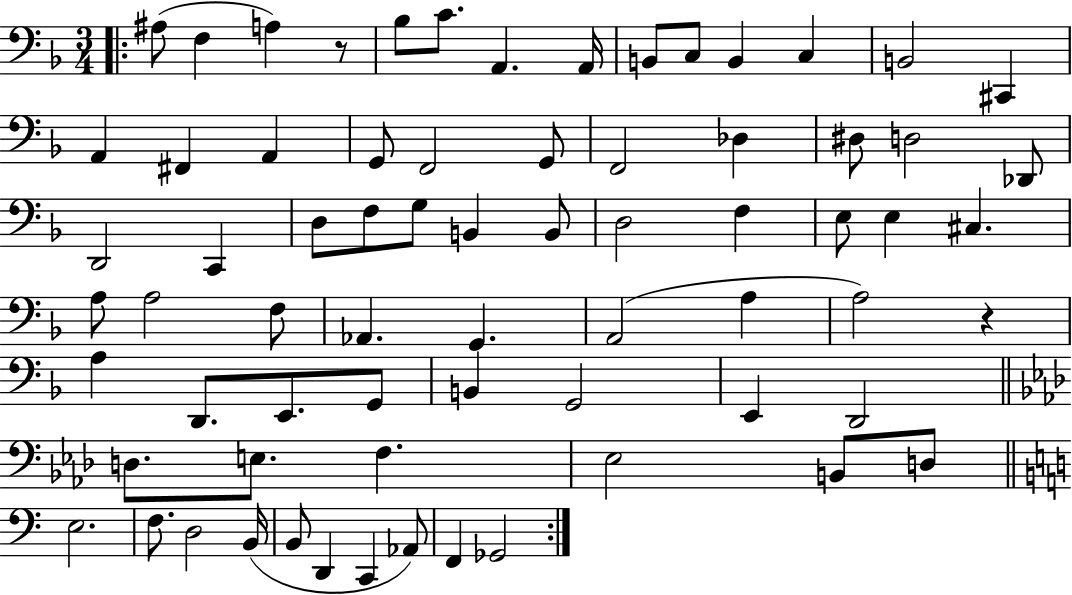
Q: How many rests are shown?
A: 2